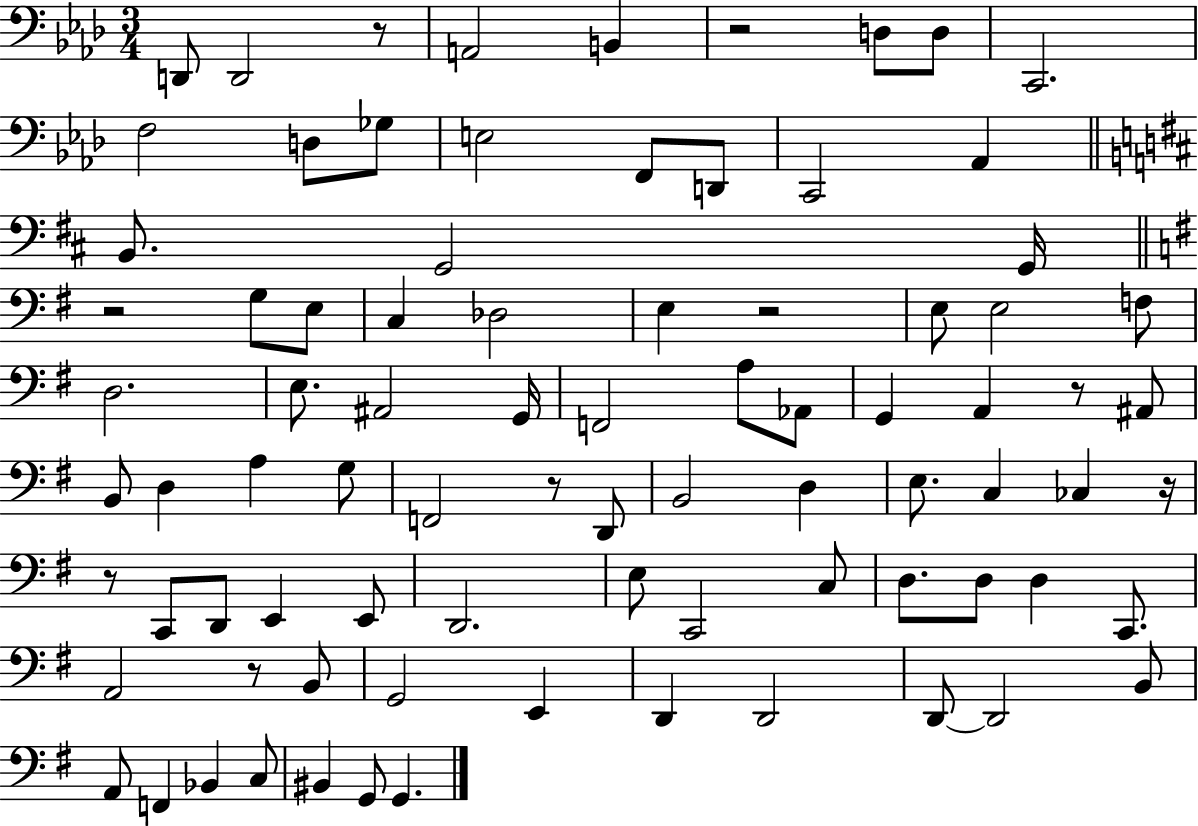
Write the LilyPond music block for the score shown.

{
  \clef bass
  \numericTimeSignature
  \time 3/4
  \key aes \major
  d,8 d,2 r8 | a,2 b,4 | r2 d8 d8 | c,2. | \break f2 d8 ges8 | e2 f,8 d,8 | c,2 aes,4 | \bar "||" \break \key b \minor b,8. g,2 g,16 | \bar "||" \break \key e \minor r2 g8 e8 | c4 des2 | e4 r2 | e8 e2 f8 | \break d2. | e8. ais,2 g,16 | f,2 a8 aes,8 | g,4 a,4 r8 ais,8 | \break b,8 d4 a4 g8 | f,2 r8 d,8 | b,2 d4 | e8. c4 ces4 r16 | \break r8 c,8 d,8 e,4 e,8 | d,2. | e8 c,2 c8 | d8. d8 d4 c,8. | \break a,2 r8 b,8 | g,2 e,4 | d,4 d,2 | d,8~ d,2 b,8 | \break a,8 f,4 bes,4 c8 | bis,4 g,8 g,4. | \bar "|."
}